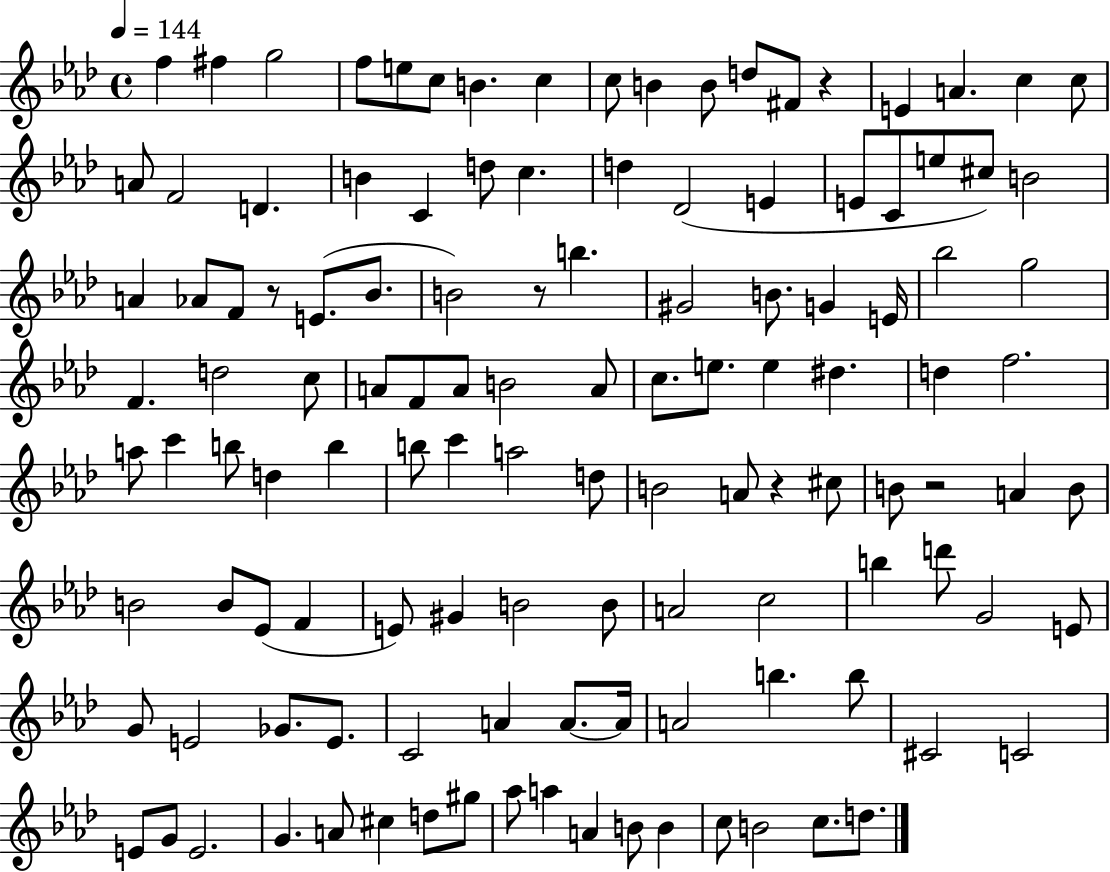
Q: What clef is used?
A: treble